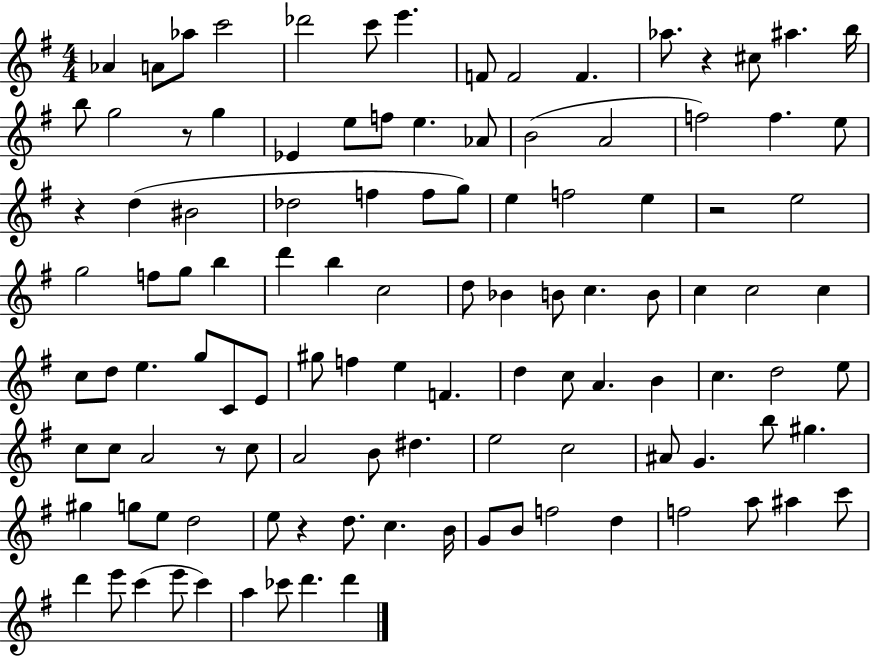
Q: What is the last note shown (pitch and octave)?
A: D6